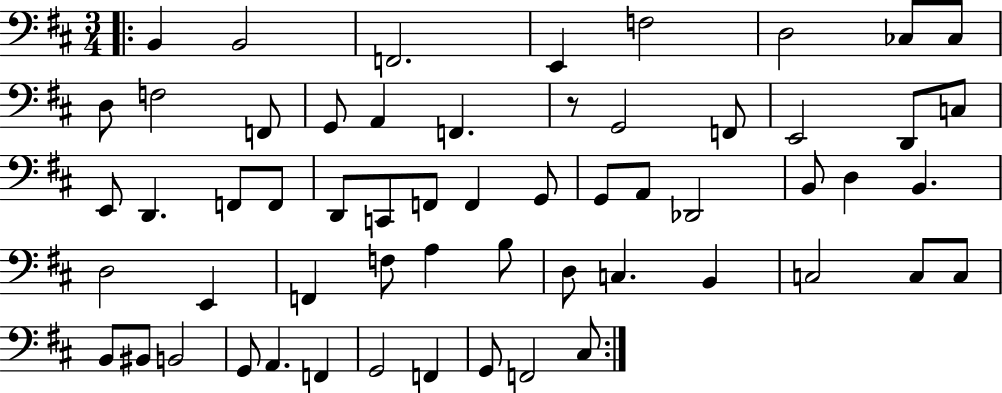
B2/q B2/h F2/h. E2/q F3/h D3/h Cb3/e Cb3/e D3/e F3/h F2/e G2/e A2/q F2/q. R/e G2/h F2/e E2/h D2/e C3/e E2/e D2/q. F2/e F2/e D2/e C2/e F2/e F2/q G2/e G2/e A2/e Db2/h B2/e D3/q B2/q. D3/h E2/q F2/q F3/e A3/q B3/e D3/e C3/q. B2/q C3/h C3/e C3/e B2/e B#2/e B2/h G2/e A2/q. F2/q G2/h F2/q G2/e F2/h C#3/e